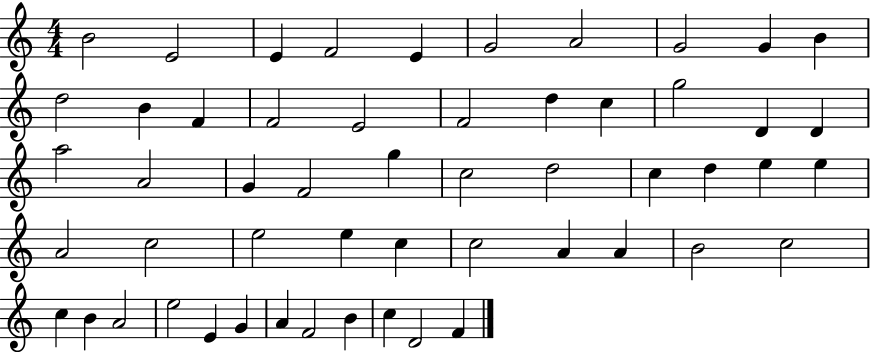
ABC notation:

X:1
T:
M:4/4
L:1/8
K:C
B4 E4 | E2 F4 E2 | G4 A4 | G4 G2 B2 |
d4 B2 F2 | F4 E4 | F4 d2 c2 | g4 D2 D2 |
a4 A4 | G2 F4 g2 | c4 d4 | c2 d2 e2 e2 |
A4 c4 | e4 e2 c2 | c4 A2 A2 | B4 c4 |
c2 B2 A4 | e4 E2 G2 | A2 F4 B2 | c2 D4 F2 |]